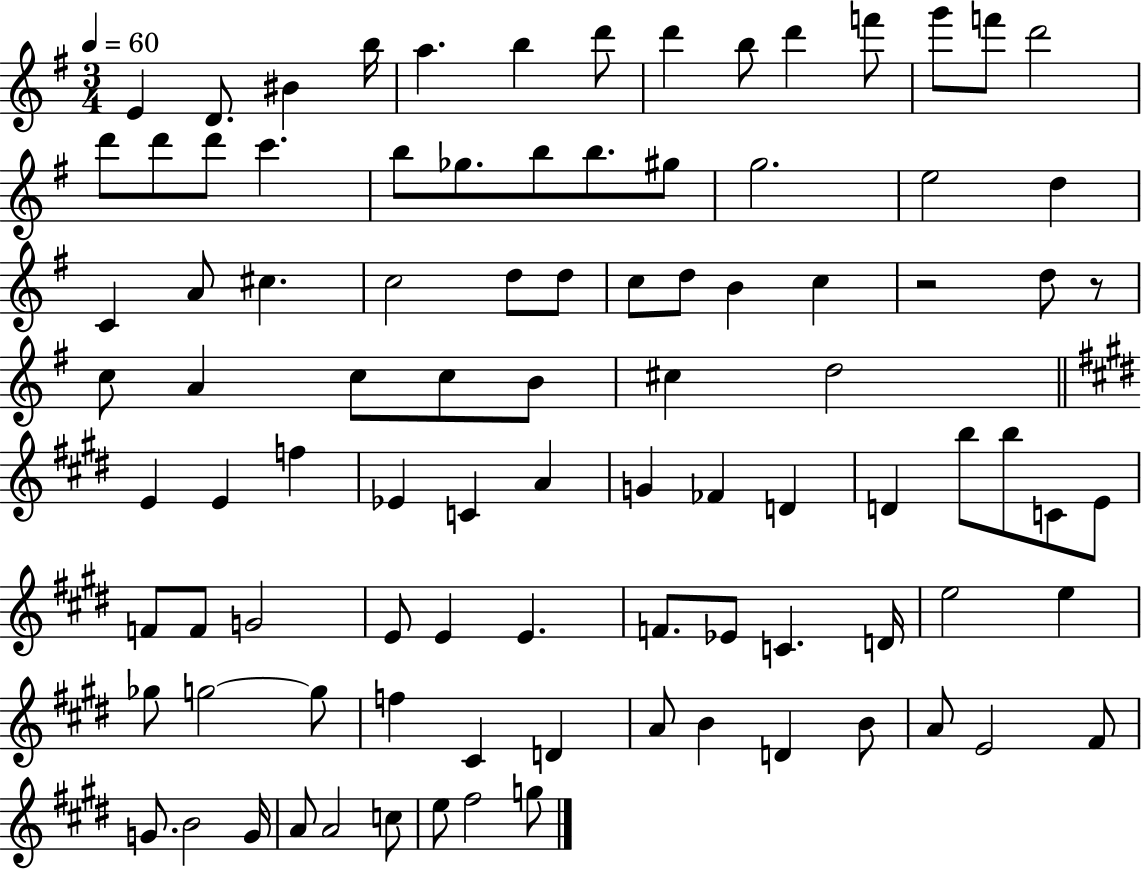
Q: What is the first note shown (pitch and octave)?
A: E4